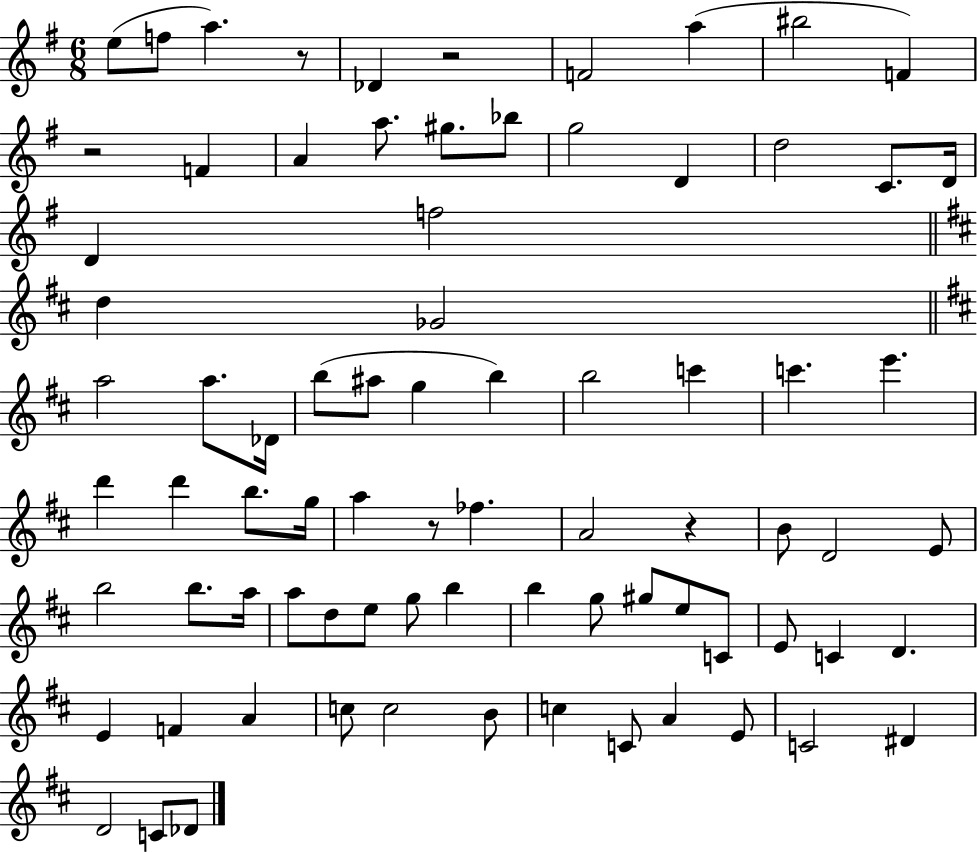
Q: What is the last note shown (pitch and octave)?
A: Db4